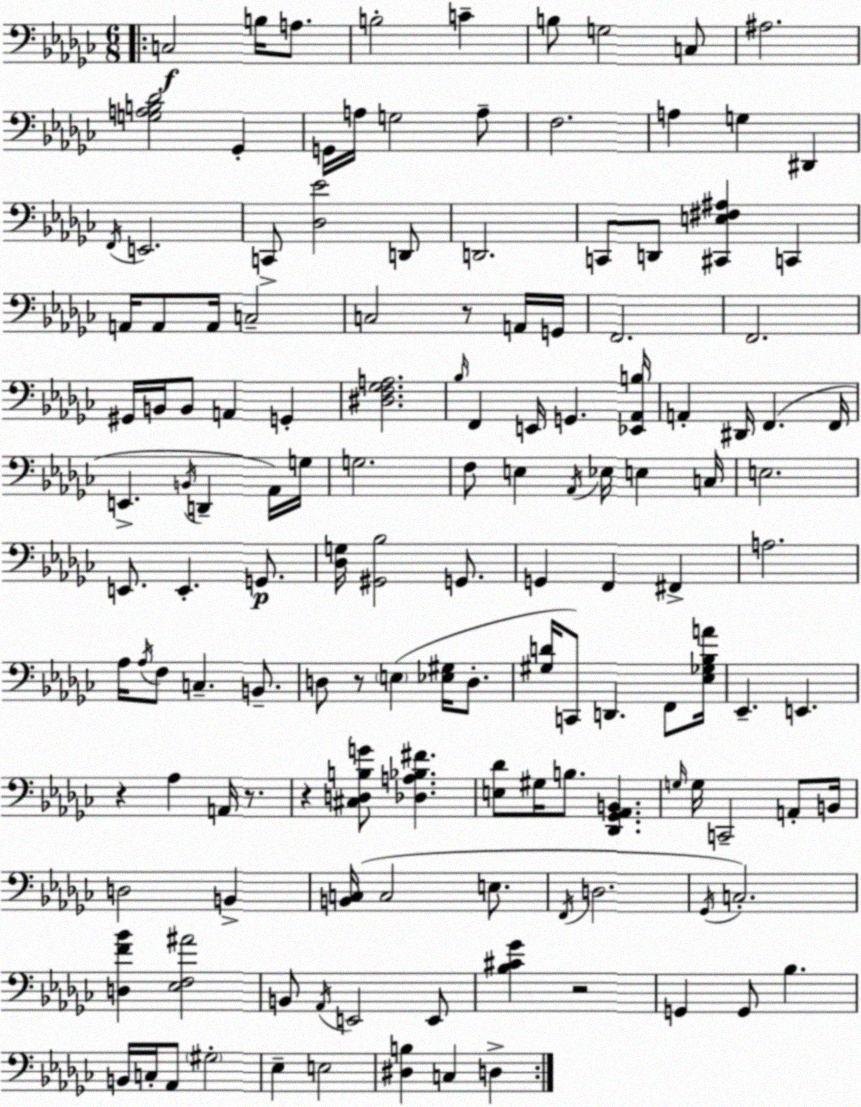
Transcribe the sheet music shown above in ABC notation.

X:1
T:
M:6/8
L:1/8
K:Ebm clef=bass
|: !f!=C,4 =B,/2 =A,3/2 | .=B,4 !tenuto!=C2 | =B, =G,4 =C, | ^A,6 |
[=G,=A,=B,D]4 ._G,,2 | =G,,/2 =A,/2 =G,4 !tenuto!=A, | F,6 | =A,2 =G,2 ^D,,2 |
{/F,,/2} =E,,6 | !accent!=C,, [D,E]4 =D,, | =D,,6 | =C,, =D,, [^C,,=E,^F,^A,]2 =C,,2 |
=A,,/2 =A,, =A,,/2 !tenuto!=C,4 | =C,4 z =A,,/2 =G,,/2 | F,,6 | F,,6 |
^G,,/2 =B,,/2 =B,, =A,,2 .=G,,2 | [^D,F,G,=A,]6 | {B,/2} F,,2 =E,,/2 =G,,3 [_E,,A,,=B,]/2 | .=A,,2 ^D,,/2 (F,,3 F,,/2 |
!accent!=E,,3 {/=B,,/2} !tenuto!=D,,2 A,,/2) =G,/2 | =G,6 | F, =E,2 {/A,,/2} _E,/2 =E,2 =C,/2 | =E,6 |
=E,,3/2 .=E,,3 !p!=G,,3/2 | [D,=G,]/2 [^G,,B,]4 =G,,3/2 | =G,,2 F,,2 !accent!^F,,2 | =A,6 |
A,/2 {/A,/2} F, !tenuto!=C,3 !tenuto!=B,,3/2 | =D, z (=E,2 [_E,^G,]/2 .=D,3/2 | [^G,=D]/2 =C,,) =D,,3 F,, [E,_G,B,=A]/2 | !tenuto!E,,3 =E,,3 |
z2 A,2 =A,,/2 z3/2 | z2 [^C,=D,=B,=G] [_D,=A,_B,^F]3 | [=E,D] ^G,/2 =B,3/2 [D,,_G,,A,,=B,,]3 | {=G,/2} =G,/2 !tenuto!=C,,4 .=A,, =B,,/2 |
=D,4 !accent!=B,,2 | ([=B,,=C,]/2 =C,4 =E,3/2 | {/F,,/2} =D,6 | {/G,,/2} .=C,6) |
[=D,FB]2 [E,F,^A]4 | =B,, {/A,,/2} =E,,4 =E,, | [B,^CG]2 z4 | =G,,2 =G,, B,3 |
=B,,/2 .=C,/2 A,, .^G,4 | !tenuto!E,2 =E,4 | [^D,=B,]2 =C,2 !accent!=D,2 :|